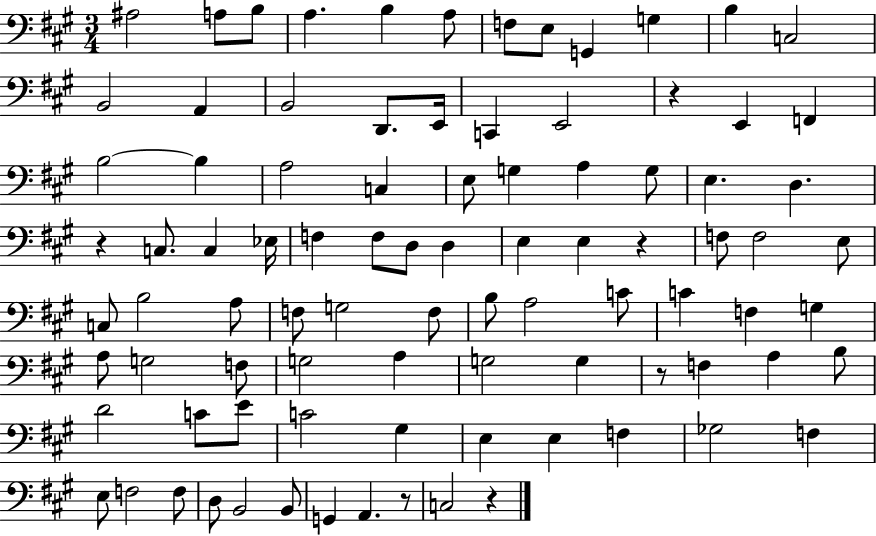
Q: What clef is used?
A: bass